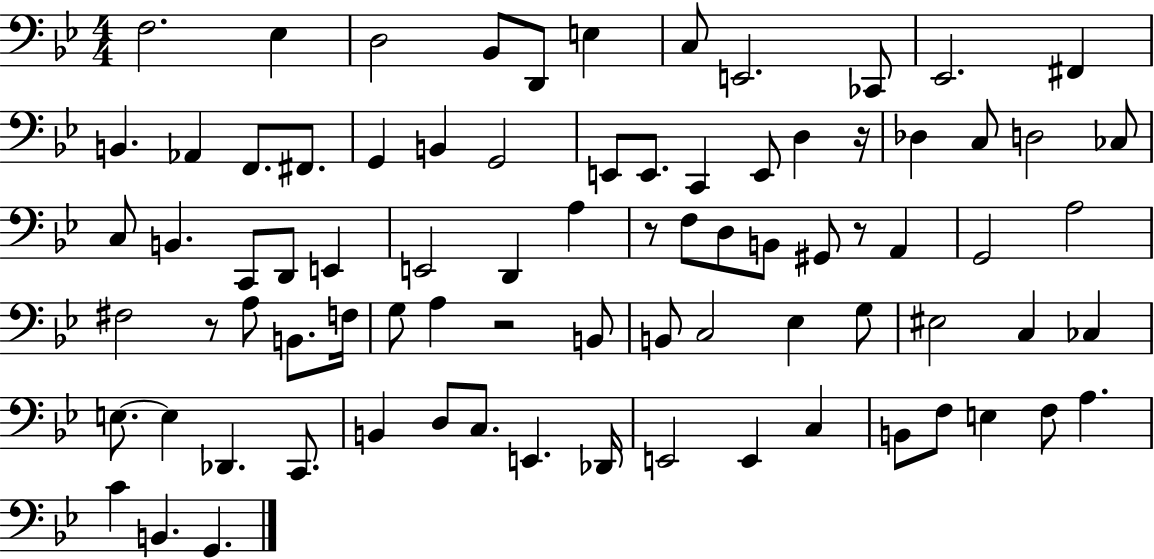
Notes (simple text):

F3/h. Eb3/q D3/h Bb2/e D2/e E3/q C3/e E2/h. Cb2/e Eb2/h. F#2/q B2/q. Ab2/q F2/e. F#2/e. G2/q B2/q G2/h E2/e E2/e. C2/q E2/e D3/q R/s Db3/q C3/e D3/h Cb3/e C3/e B2/q. C2/e D2/e E2/q E2/h D2/q A3/q R/e F3/e D3/e B2/e G#2/e R/e A2/q G2/h A3/h F#3/h R/e A3/e B2/e. F3/s G3/e A3/q R/h B2/e B2/e C3/h Eb3/q G3/e E#3/h C3/q Cb3/q E3/e. E3/q Db2/q. C2/e. B2/q D3/e C3/e. E2/q. Db2/s E2/h E2/q C3/q B2/e F3/e E3/q F3/e A3/q. C4/q B2/q. G2/q.